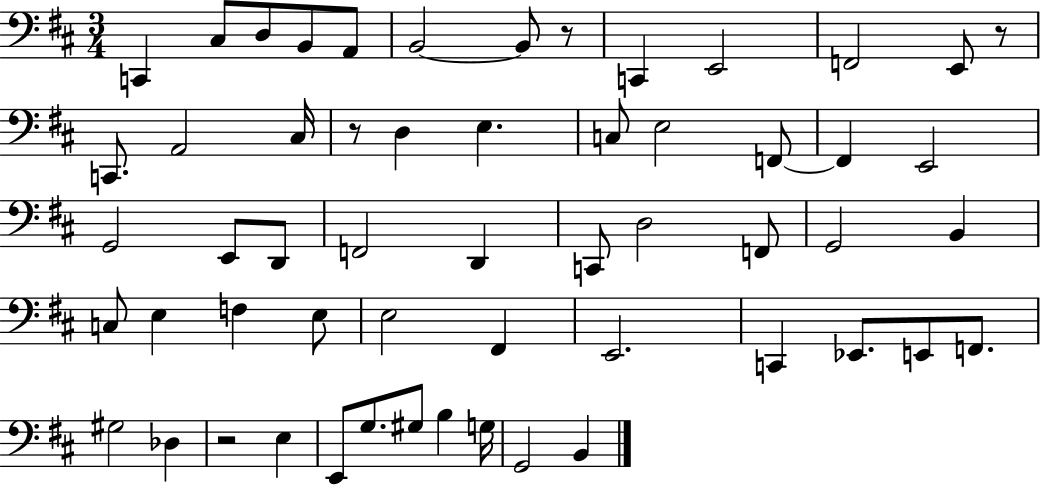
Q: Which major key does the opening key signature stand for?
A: D major